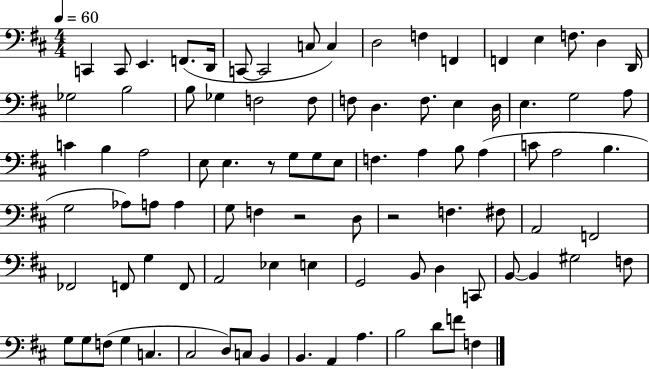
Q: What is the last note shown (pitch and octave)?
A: F3